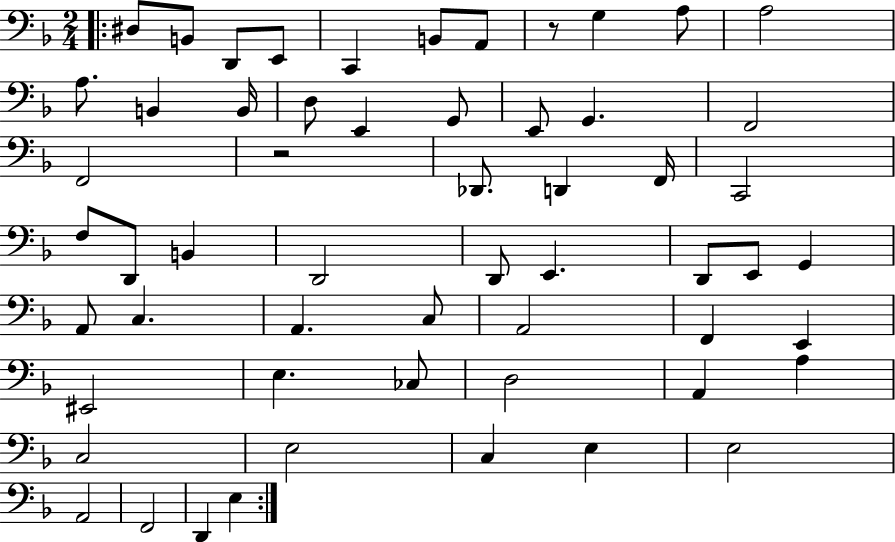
X:1
T:
M:2/4
L:1/8
K:F clef=bass
|: ^D, =B,, =D,, E,, | C,,2 =B,, A,, | z G,2 A, | A,4 |
A,3/2 =B,,2 =B,,/2 | D, E,,2 G,, | E,, G,,3 | F,,4 |
F,,4 | z4 | _D,,3/2 =D,,2 F,,/2 | C,,4 |
F, D,, =B,,2 | D,,4 | D,, E,,3 | D,, E,, G,,2 |
A,, C,3 | A,,3 C, | A,,4 | F,,2 E,,2 |
^E,,4 | E,3 _C, | D,4 | A,,2 A,2 |
C,4 | E,4 | C,2 E,2 | E,4 |
A,,4 | F,,4 | D,,2 E,2 :|